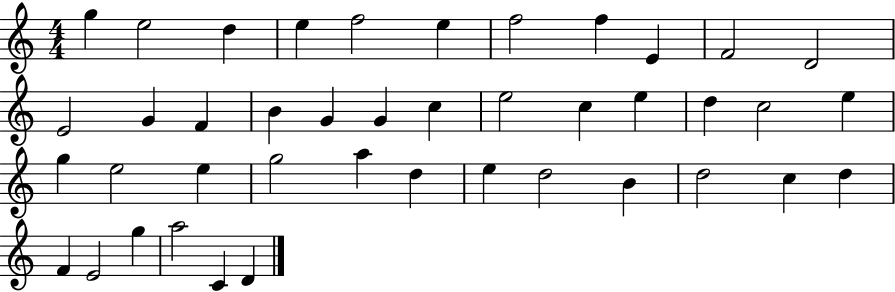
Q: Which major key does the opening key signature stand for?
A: C major